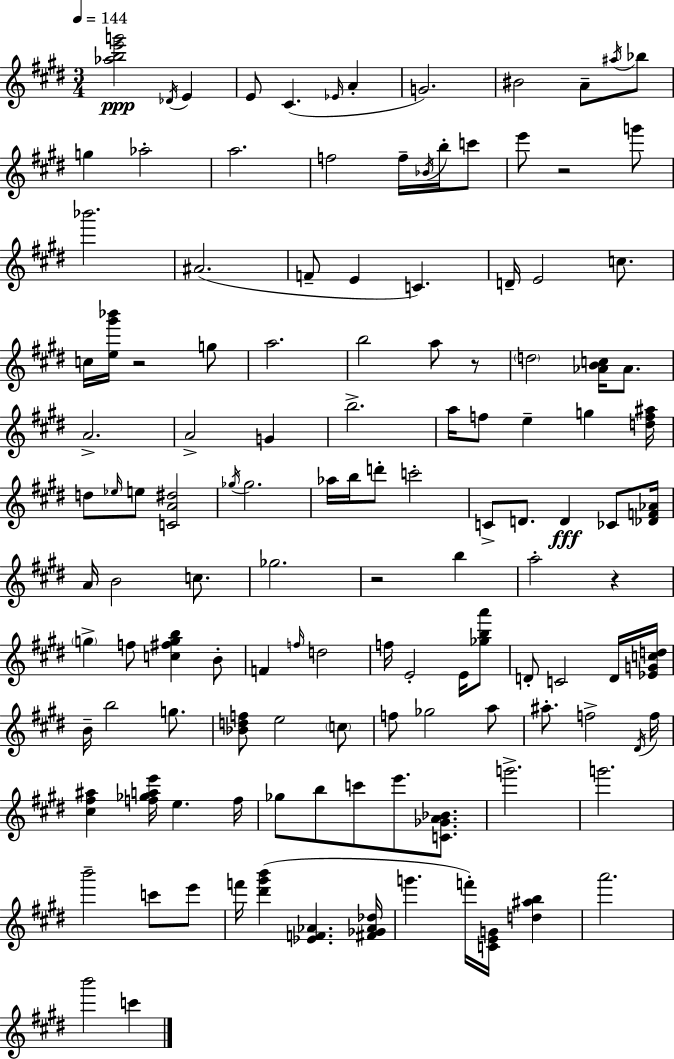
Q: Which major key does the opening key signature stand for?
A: E major